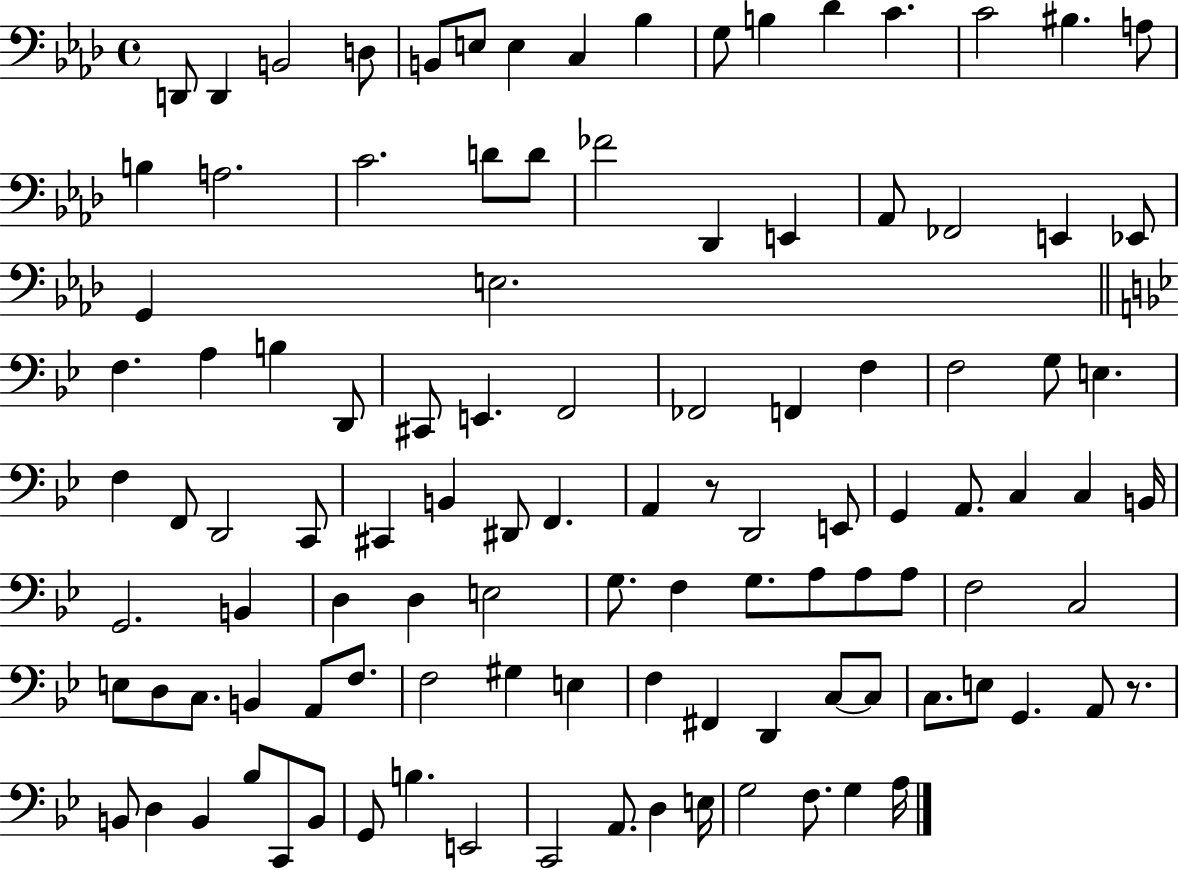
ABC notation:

X:1
T:
M:C
L:1/8
K:Ab clef=bass
=D,, =D,,2 =B,,4 =D, | =B,, =E, =E,2 C,2 _B,2 | G, =B,2 D2 C3 | C4 ^B,3 =A, |
=B,2 =A,6 | C6 =D =D | _F4 D,,2 =E,,2 | A,, _F,,4 =E,,2 _E,, |
G,,2 =E,6 ||
K:Bb clef=bass
F,3 A,2 =B,2 D,, | ^C,, =E,,3 F,,4 | _F,,4 =F,,2 =F,2 | F,4 G, =E,3 |
F,2 F,, D,,4 C,, | ^C,,2 =B,,2 ^D,, F,,3 | A,,2 z D,,4 =E,, | G,,2 A,,3/2 C,2 C,2 =B,,/2 |
G,,6 =B,,2 | D,2 D,2 =E,4 | G,3/2 F,2 G,3/2 A, A, A, | F,4 C,4 |
=E, D, C,3/2 =B,,2 A,, F,3/2 | F,4 ^G,2 =E,2 | F,2 ^F,,2 D,,2 C,- C, | C,3/2 =E, G,,3 A,, z3/2 |
=B,, D,2 =B,,2 _B, C,, =B,, | G,, =B,3 =E,,4 | C,,4 A,,3/2 D,2 =E,/2 | G,4 F,3/2 G,2 A,/2 |]